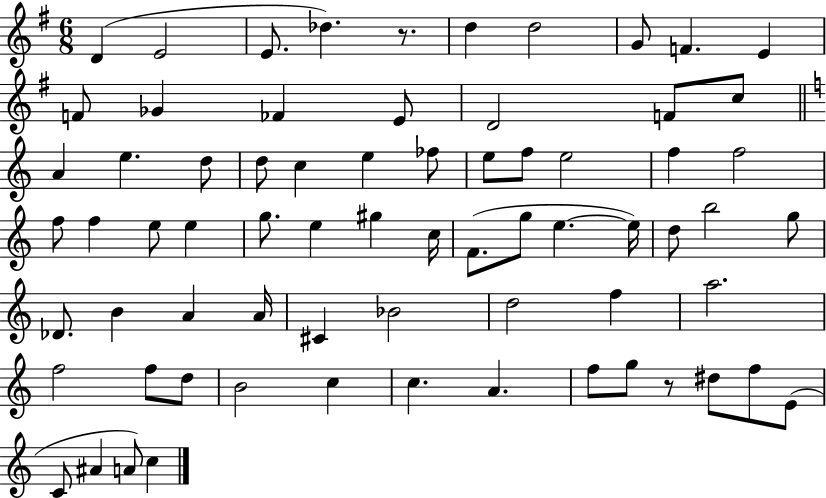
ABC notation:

X:1
T:
M:6/8
L:1/8
K:G
(D2 E4 | E3/2 _d3) z3/2 | d2 d4 | G =F3 E2 |
=F _G2 _F2 E | D4 =F c ||
K:C
A2 e3 d | d c2 e2 _f | e f e4 | f2 f4 |
f f2 e e2 | g3/2 e2 ^g2 c/2 | (F3/2 g e3- e/2) | d b4 g |
_D3/2 B2 A2 A/2 | ^C2 _B4 | d4 f2 | a6 |
f4 f d | B4 c2 | c3 A3 | f g z ^d f (E |
C ^A2 =A) c2 |]